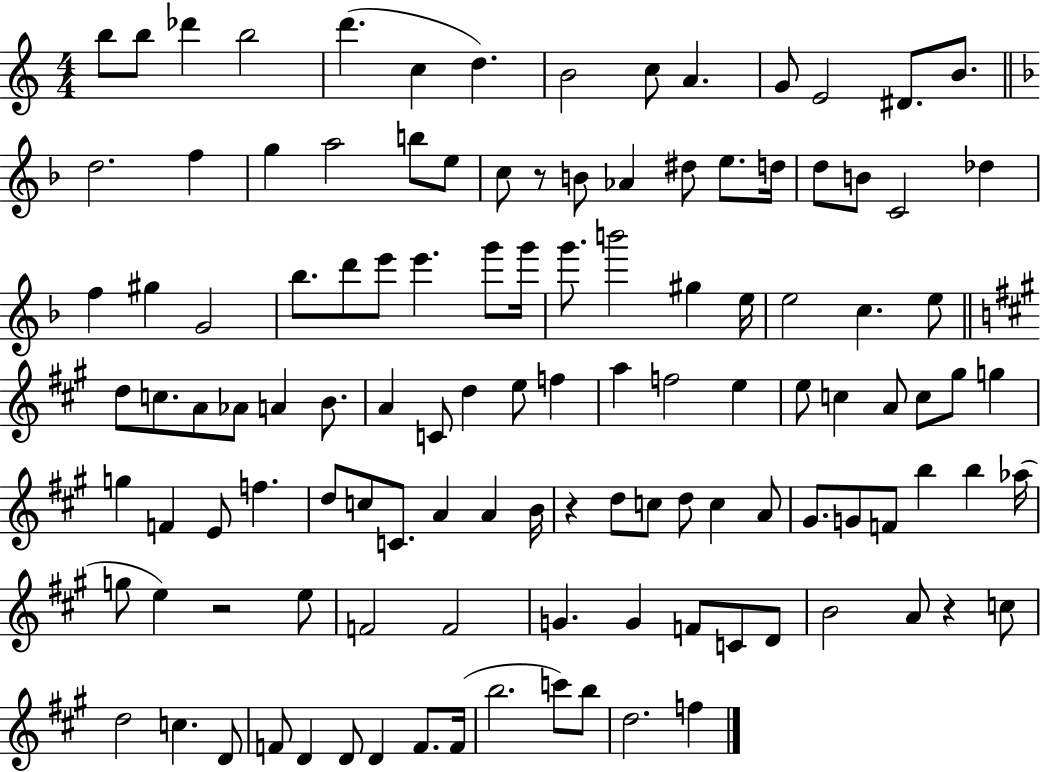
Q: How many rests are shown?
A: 4